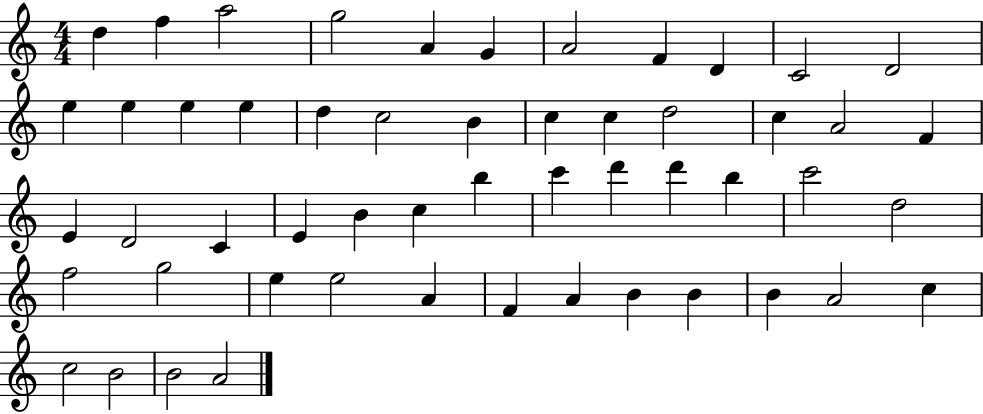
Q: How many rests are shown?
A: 0